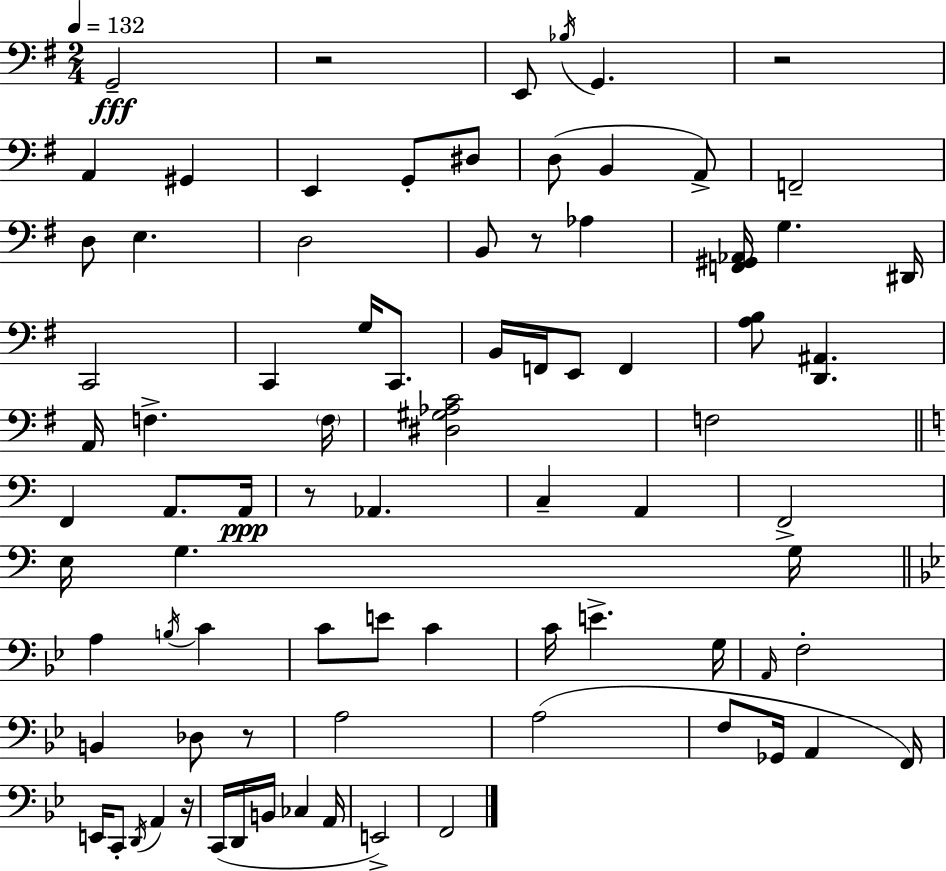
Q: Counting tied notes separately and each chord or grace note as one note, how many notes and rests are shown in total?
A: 82